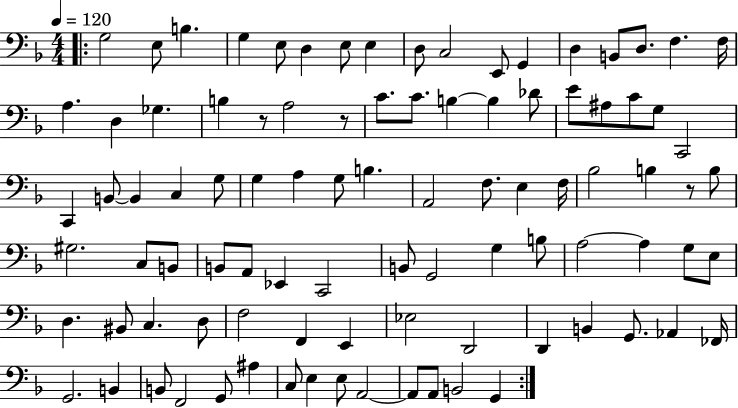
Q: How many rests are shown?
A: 3